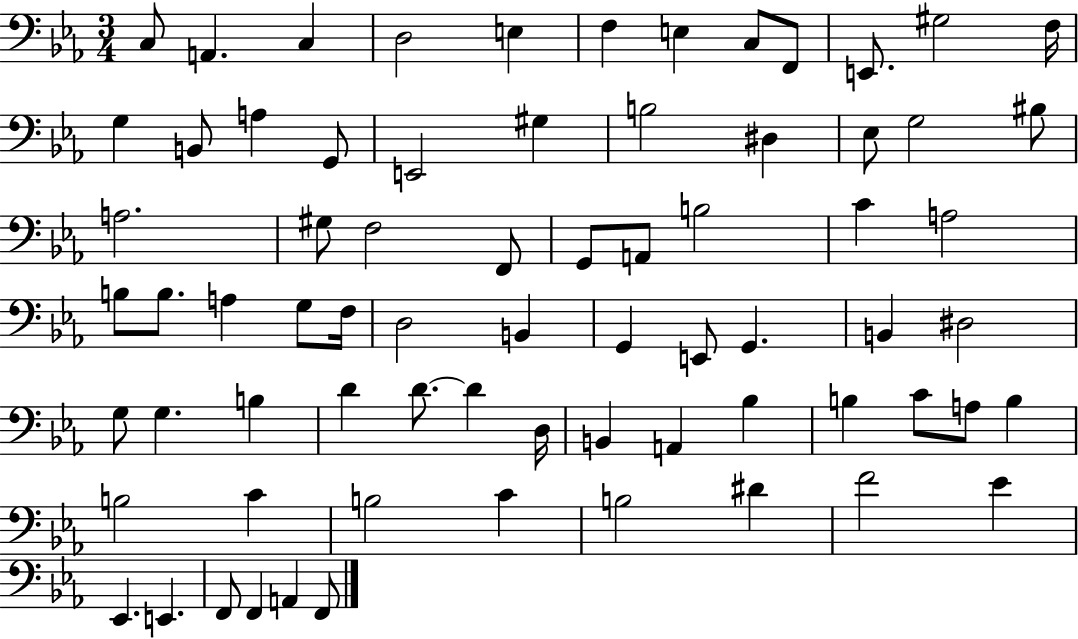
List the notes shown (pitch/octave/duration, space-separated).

C3/e A2/q. C3/q D3/h E3/q F3/q E3/q C3/e F2/e E2/e. G#3/h F3/s G3/q B2/e A3/q G2/e E2/h G#3/q B3/h D#3/q Eb3/e G3/h B#3/e A3/h. G#3/e F3/h F2/e G2/e A2/e B3/h C4/q A3/h B3/e B3/e. A3/q G3/e F3/s D3/h B2/q G2/q E2/e G2/q. B2/q D#3/h G3/e G3/q. B3/q D4/q D4/e. D4/q D3/s B2/q A2/q Bb3/q B3/q C4/e A3/e B3/q B3/h C4/q B3/h C4/q B3/h D#4/q F4/h Eb4/q Eb2/q. E2/q. F2/e F2/q A2/q F2/e